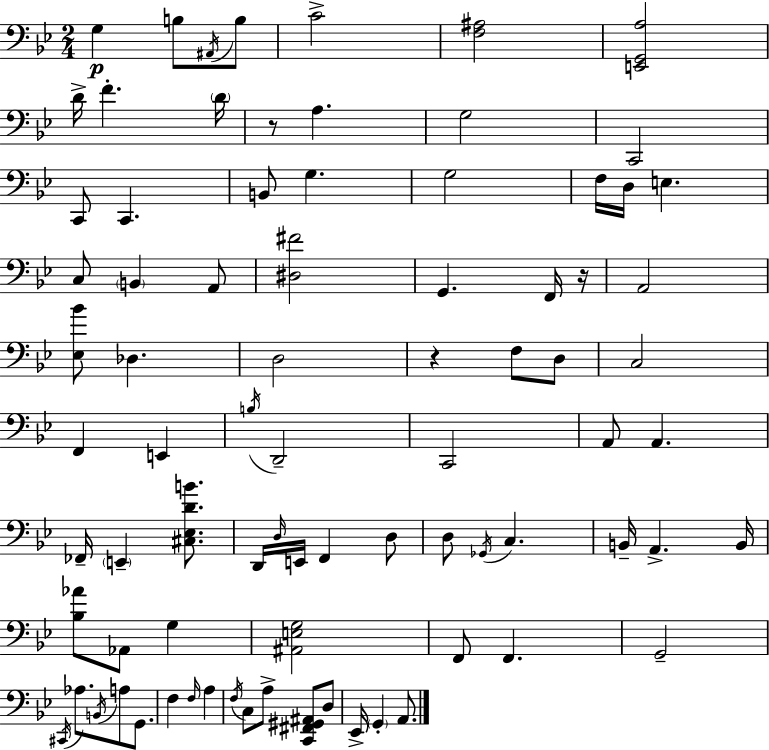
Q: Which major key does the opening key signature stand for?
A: Bb major